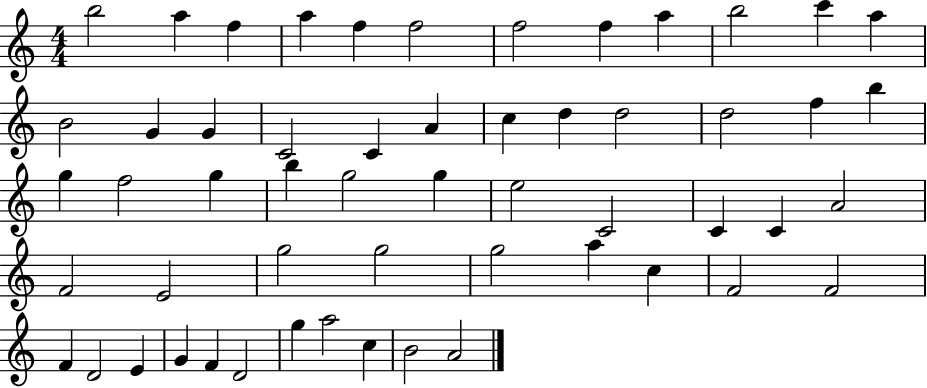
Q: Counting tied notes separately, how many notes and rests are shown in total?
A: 55